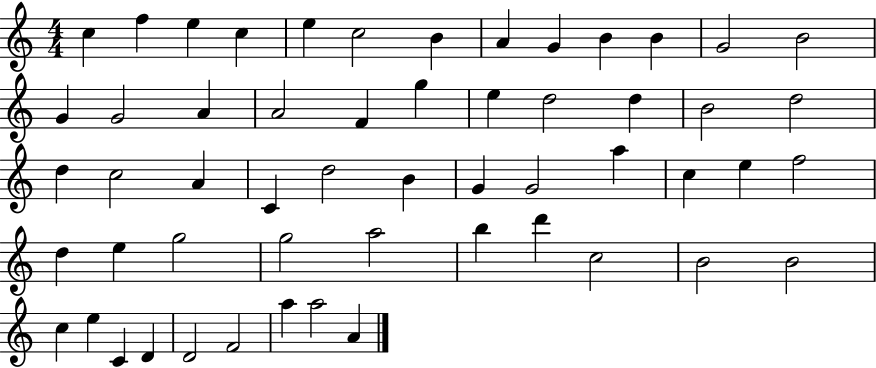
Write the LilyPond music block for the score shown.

{
  \clef treble
  \numericTimeSignature
  \time 4/4
  \key c \major
  c''4 f''4 e''4 c''4 | e''4 c''2 b'4 | a'4 g'4 b'4 b'4 | g'2 b'2 | \break g'4 g'2 a'4 | a'2 f'4 g''4 | e''4 d''2 d''4 | b'2 d''2 | \break d''4 c''2 a'4 | c'4 d''2 b'4 | g'4 g'2 a''4 | c''4 e''4 f''2 | \break d''4 e''4 g''2 | g''2 a''2 | b''4 d'''4 c''2 | b'2 b'2 | \break c''4 e''4 c'4 d'4 | d'2 f'2 | a''4 a''2 a'4 | \bar "|."
}